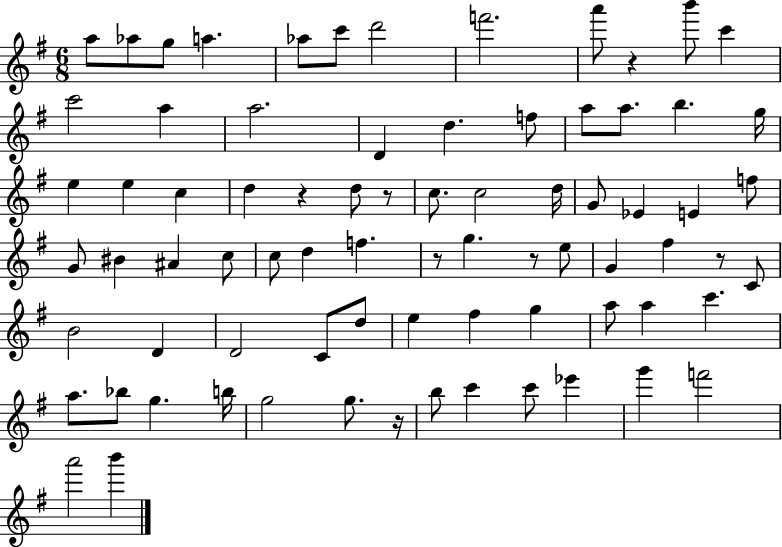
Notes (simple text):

A5/e Ab5/e G5/e A5/q. Ab5/e C6/e D6/h F6/h. A6/e R/q B6/e C6/q C6/h A5/q A5/h. D4/q D5/q. F5/e A5/e A5/e. B5/q. G5/s E5/q E5/q C5/q D5/q R/q D5/e R/e C5/e. C5/h D5/s G4/e Eb4/q E4/q F5/e G4/e B#4/q A#4/q C5/e C5/e D5/q F5/q. R/e G5/q. R/e E5/e G4/q F#5/q R/e C4/e B4/h D4/q D4/h C4/e D5/e E5/q F#5/q G5/q A5/e A5/q C6/q. A5/e. Bb5/e G5/q. B5/s G5/h G5/e. R/s B5/e C6/q C6/e Eb6/q G6/q F6/h A6/h B6/q